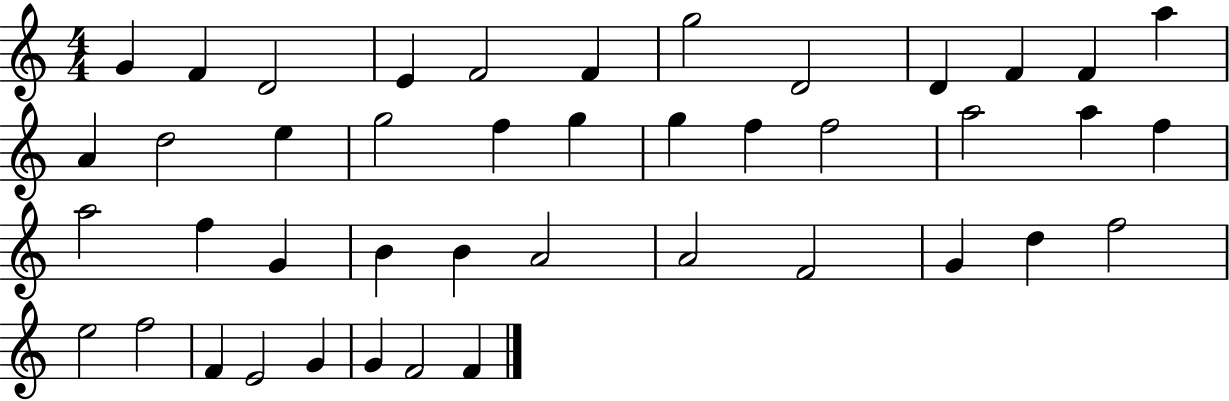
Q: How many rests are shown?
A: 0